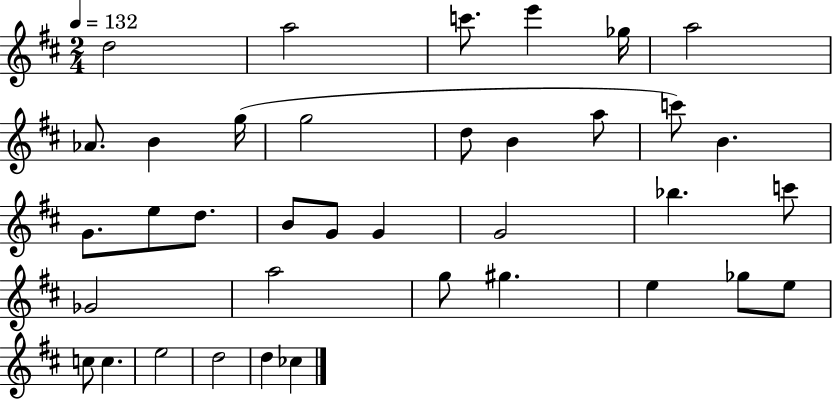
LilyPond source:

{
  \clef treble
  \numericTimeSignature
  \time 2/4
  \key d \major
  \tempo 4 = 132
  d''2 | a''2 | c'''8. e'''4 ges''16 | a''2 | \break aes'8. b'4 g''16( | g''2 | d''8 b'4 a''8 | c'''8) b'4. | \break g'8. e''8 d''8. | b'8 g'8 g'4 | g'2 | bes''4. c'''8 | \break ges'2 | a''2 | g''8 gis''4. | e''4 ges''8 e''8 | \break c''8 c''4. | e''2 | d''2 | d''4 ces''4 | \break \bar "|."
}